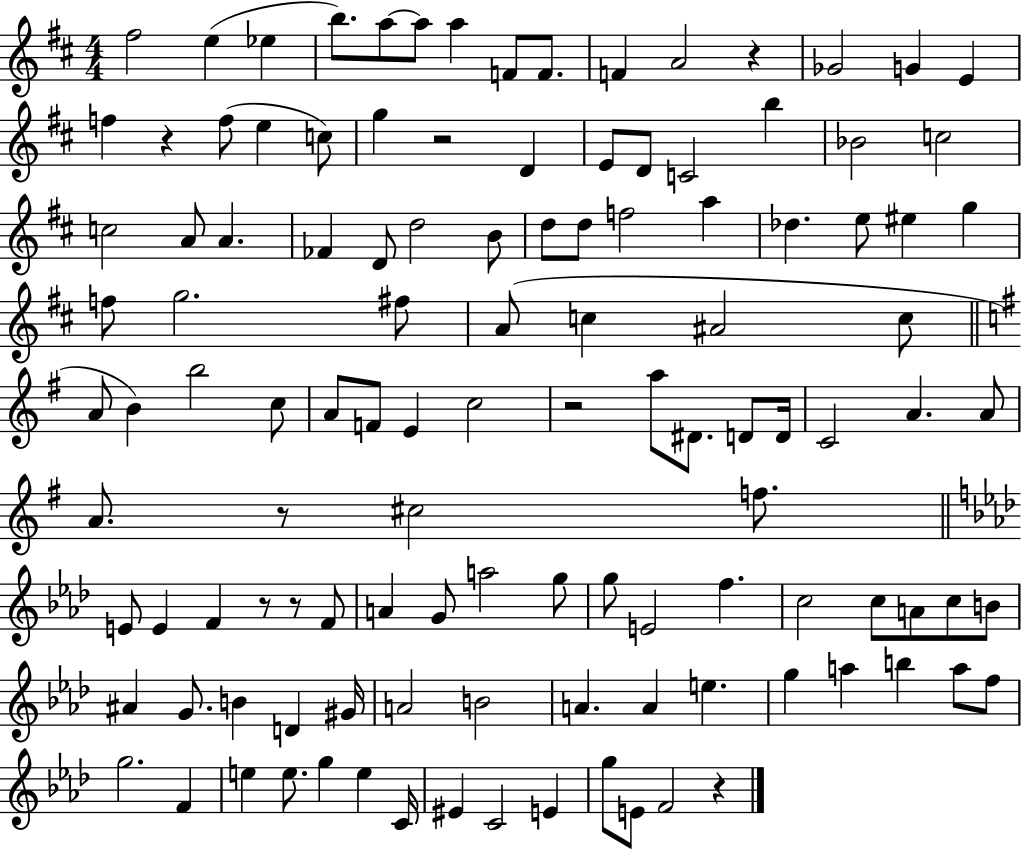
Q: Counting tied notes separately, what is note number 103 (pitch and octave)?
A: E5